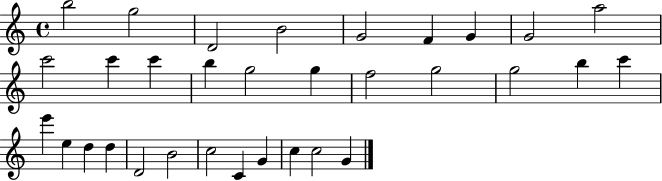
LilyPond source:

{
  \clef treble
  \time 4/4
  \defaultTimeSignature
  \key c \major
  b''2 g''2 | d'2 b'2 | g'2 f'4 g'4 | g'2 a''2 | \break c'''2 c'''4 c'''4 | b''4 g''2 g''4 | f''2 g''2 | g''2 b''4 c'''4 | \break e'''4 e''4 d''4 d''4 | d'2 b'2 | c''2 c'4 g'4 | c''4 c''2 g'4 | \break \bar "|."
}